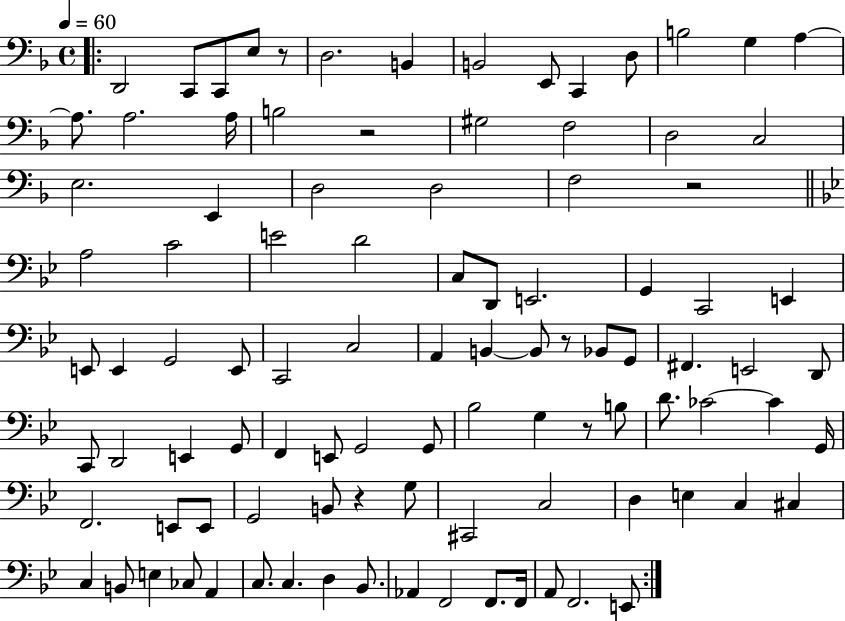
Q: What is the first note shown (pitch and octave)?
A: D2